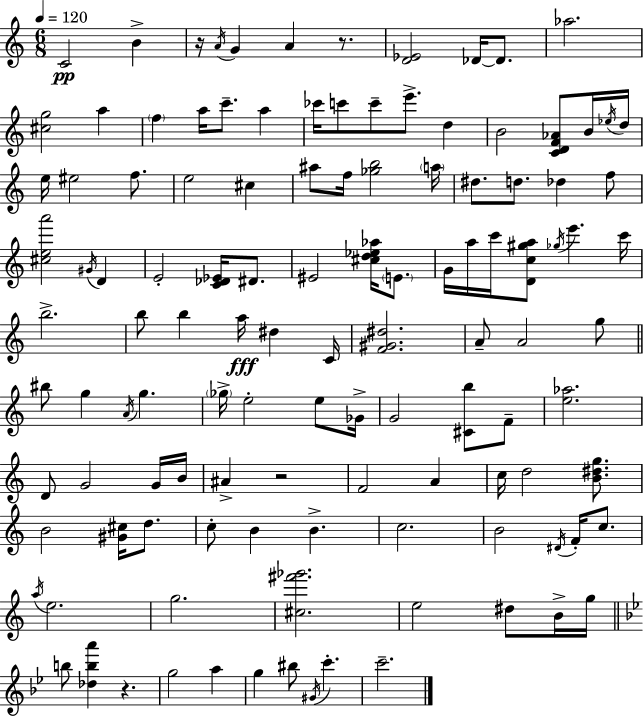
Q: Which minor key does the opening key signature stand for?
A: A minor